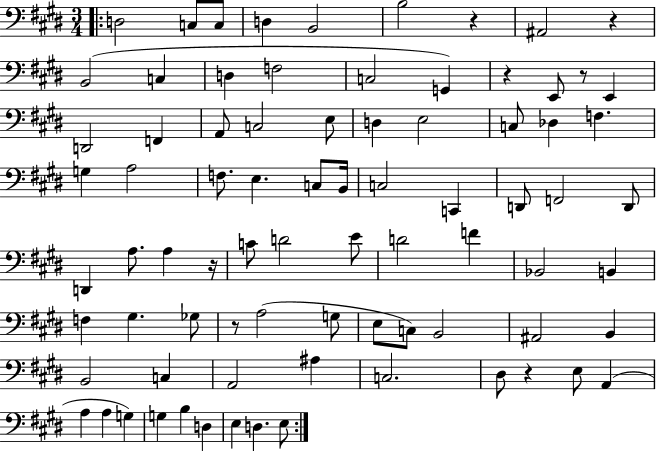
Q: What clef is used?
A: bass